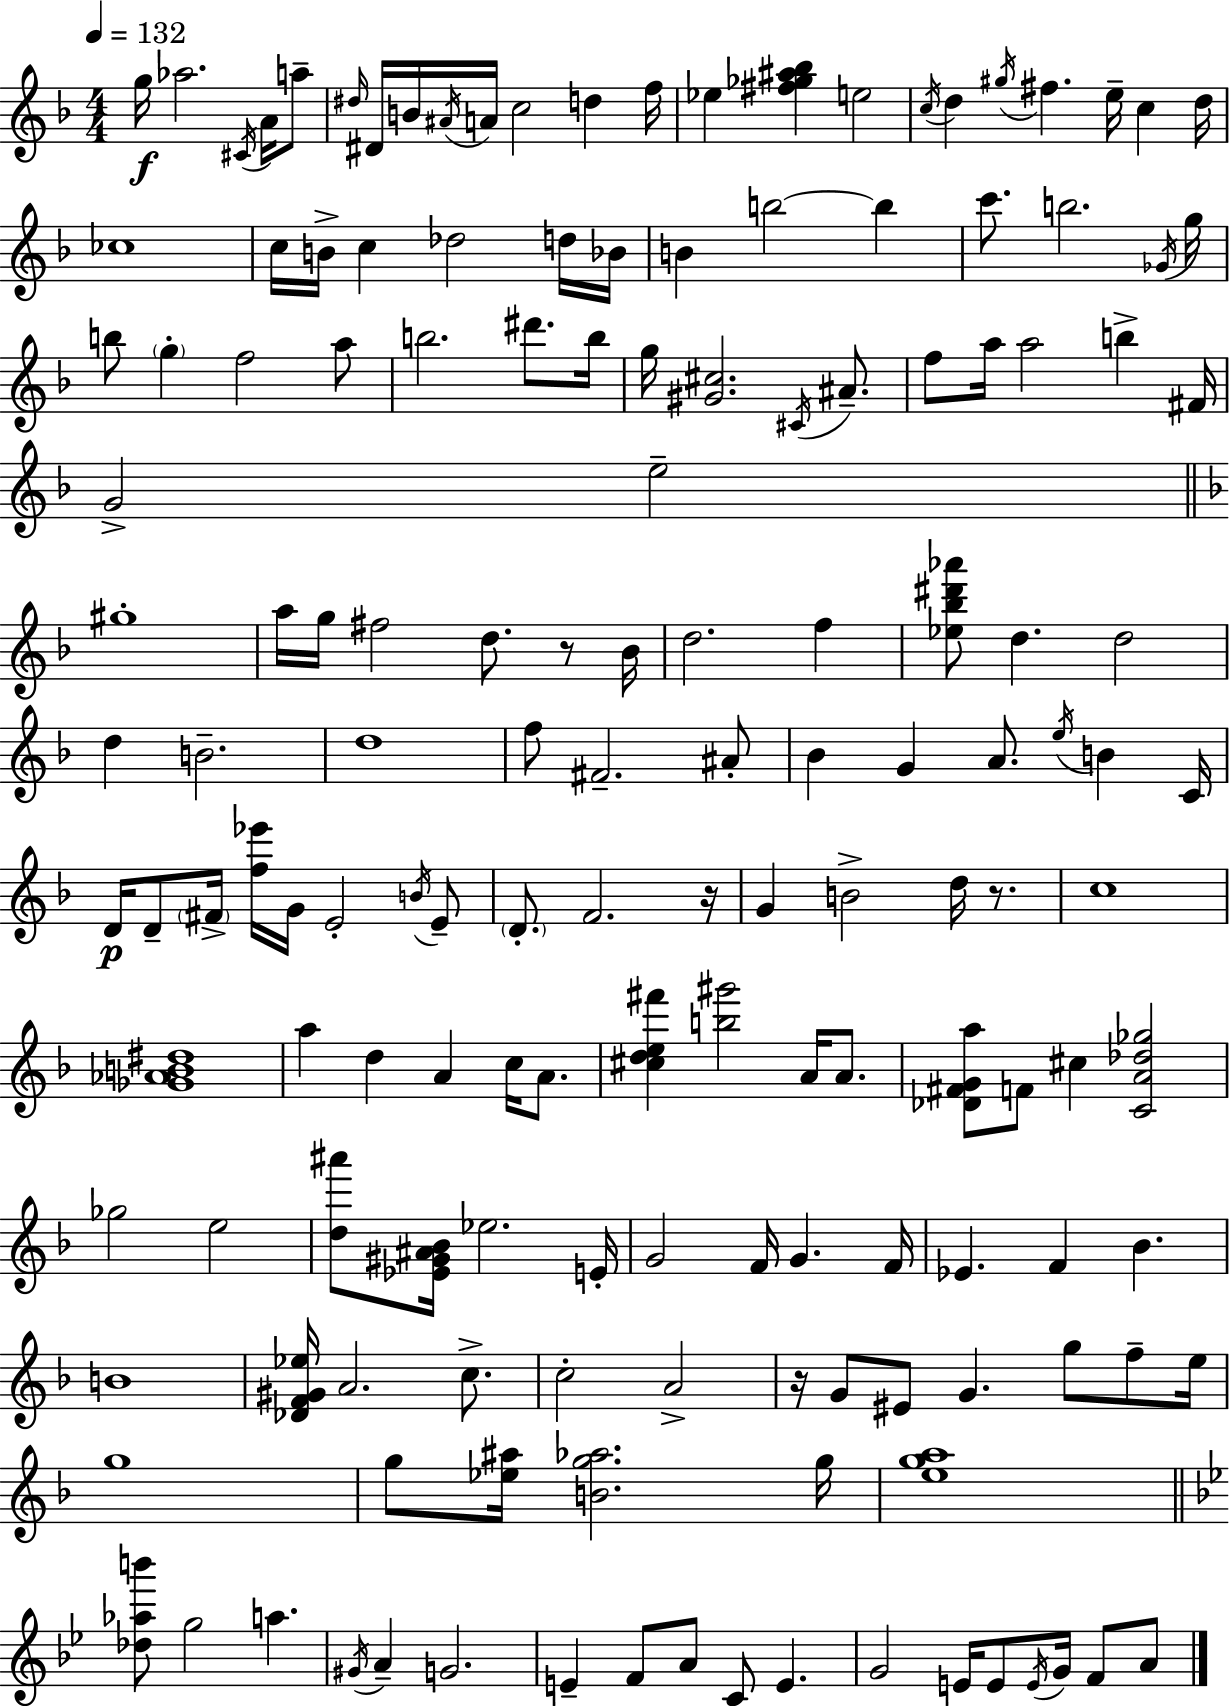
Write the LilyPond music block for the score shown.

{
  \clef treble
  \numericTimeSignature
  \time 4/4
  \key f \major
  \tempo 4 = 132
  g''16\f aes''2. \acciaccatura { cis'16 } a'16 a''8-- | \grace { dis''16 } dis'16 b'16 \acciaccatura { ais'16 } a'16 c''2 d''4 f''16 | ees''4 <fis'' ges'' ais'' bes''>4 e''2 | \acciaccatura { c''16 } d''4 \acciaccatura { gis''16 } fis''4. e''16-- c''4 d''16 | \break ces''1 | c''16 b'16-> c''4 des''2 d''16 bes'16 | b'4 b''2~ b''4 | c'''8. b''2. \acciaccatura { ges'16 } g''16 | \break b''8 \parenthesize g''4-. f''2 a''8 | b''2. dis'''8. b''16 | g''16 <gis' cis''>2. \acciaccatura { cis'16 } ais'8.-- | f''8 a''16 a''2 b''4-> fis'16 | \break g'2-> e''2-- | \bar "||" \break \key d \minor gis''1-. | a''16 g''16 fis''2 d''8. r8 bes'16 | d''2. f''4 | <ees'' bes'' dis''' aes'''>8 d''4. d''2 | \break d''4 b'2.-- | d''1 | f''8 fis'2.-- ais'8-. | bes'4 g'4 a'8. \acciaccatura { e''16 } b'4 c'16 | \break d'16\p d'8-- \parenthesize fis'16-> <f'' ees'''>16 g'16 e'2-. \acciaccatura { b'16 } e'8-- | \parenthesize d'8.-. f'2. r16 | g'4 b'2-> d''16 r8. | c''1 | \break <ges' aes' b' dis''>1 | a''4 d''4 a'4 c''16 a'8. | <cis'' d'' e'' fis'''>4 <b'' gis'''>2 a'16 a'8. | <des' fis' g' a''>8 f'8 cis''4 <c' a' des'' ges''>2 | \break ges''2 e''2 | <d'' ais'''>8 <ees' gis' ais' bes'>16 ees''2. e'16-. | g'2 f'16 g'4. f'16 | ees'4. f'4 bes'4. | \break b'1 | <des' f' gis' ees''>16 a'2. c''8.-> | c''2-. a'2-> | r16 g'8 eis'8 g'4. g''8 f''8-- e''16 | \break g''1 | g''8 <ees'' ais''>16 <b' g'' aes''>2. g''16 | <e'' g'' a''>1 | \bar "||" \break \key bes \major <des'' aes'' b'''>8 g''2 a''4. | \acciaccatura { gis'16 } a'4-- g'2. | e'4-- f'8 a'8 c'8 e'4. | g'2 e'16 e'8 \acciaccatura { e'16 } g'16 f'8 a'8 | \break \bar "|."
}